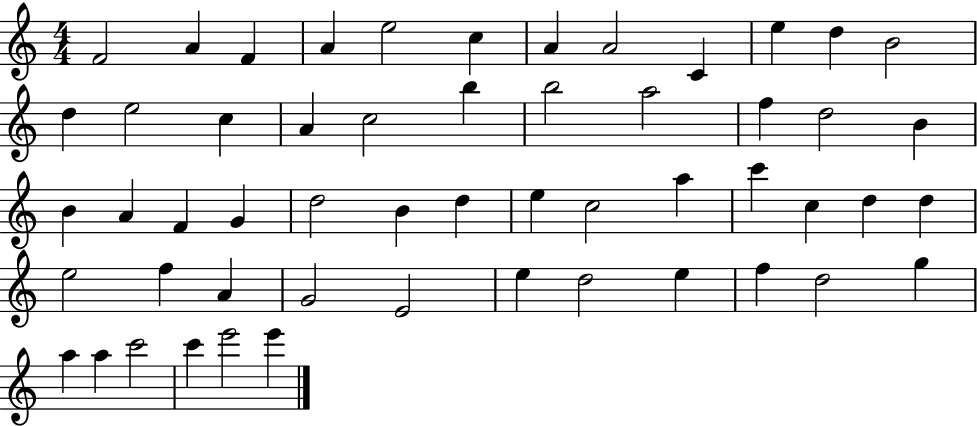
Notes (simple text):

F4/h A4/q F4/q A4/q E5/h C5/q A4/q A4/h C4/q E5/q D5/q B4/h D5/q E5/h C5/q A4/q C5/h B5/q B5/h A5/h F5/q D5/h B4/q B4/q A4/q F4/q G4/q D5/h B4/q D5/q E5/q C5/h A5/q C6/q C5/q D5/q D5/q E5/h F5/q A4/q G4/h E4/h E5/q D5/h E5/q F5/q D5/h G5/q A5/q A5/q C6/h C6/q E6/h E6/q